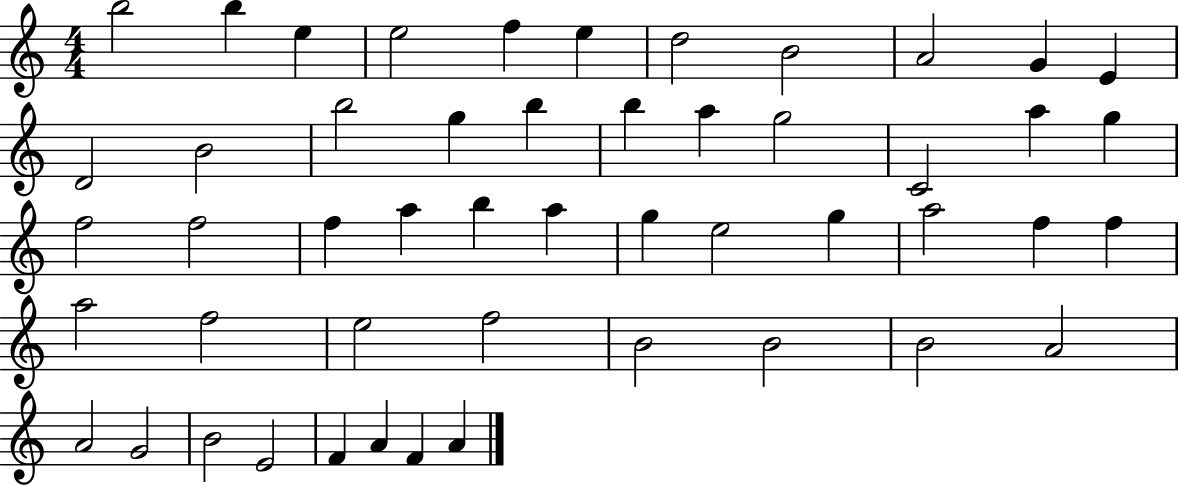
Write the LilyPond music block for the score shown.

{
  \clef treble
  \numericTimeSignature
  \time 4/4
  \key c \major
  b''2 b''4 e''4 | e''2 f''4 e''4 | d''2 b'2 | a'2 g'4 e'4 | \break d'2 b'2 | b''2 g''4 b''4 | b''4 a''4 g''2 | c'2 a''4 g''4 | \break f''2 f''2 | f''4 a''4 b''4 a''4 | g''4 e''2 g''4 | a''2 f''4 f''4 | \break a''2 f''2 | e''2 f''2 | b'2 b'2 | b'2 a'2 | \break a'2 g'2 | b'2 e'2 | f'4 a'4 f'4 a'4 | \bar "|."
}